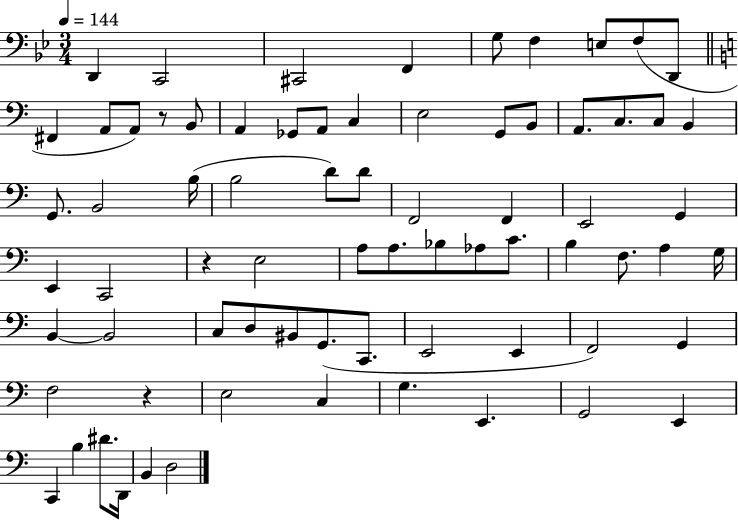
D2/q C2/h C#2/h F2/q G3/e F3/q E3/e F3/e D2/e F#2/q A2/e A2/e R/e B2/e A2/q Gb2/e A2/e C3/q E3/h G2/e B2/e A2/e. C3/e. C3/e B2/q G2/e. B2/h B3/s B3/h D4/e D4/e F2/h F2/q E2/h G2/q E2/q C2/h R/q E3/h A3/e A3/e. Bb3/e Ab3/e C4/e. B3/q F3/e. A3/q G3/s B2/q B2/h C3/e D3/e B#2/e G2/e. C2/e. E2/h E2/q F2/h G2/q F3/h R/q E3/h C3/q G3/q. E2/q. G2/h E2/q C2/q B3/q D#4/e. D2/s B2/q D3/h